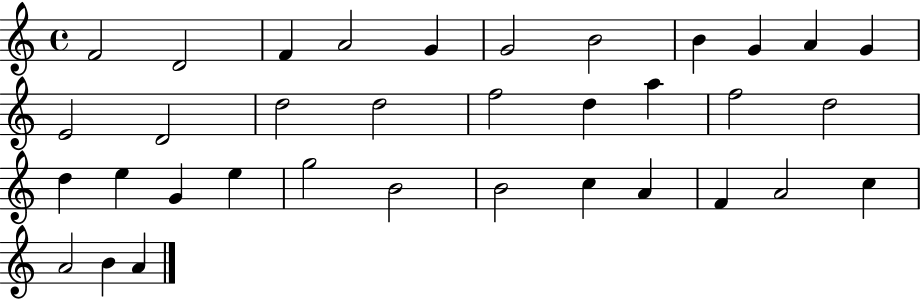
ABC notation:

X:1
T:
M:C
L:1/8
K:C
F4 D4 | F2 A4 G2 | G4 B4 | B2 G2 A2 G2 |
E4 D4 | d4 d4 | f4 d2 a2 | f4 d4 |
d2 e2 G2 e2 | g4 B4 | B4 c2 A2 | F2 A4 c2 |
A4 B2 A2 |]